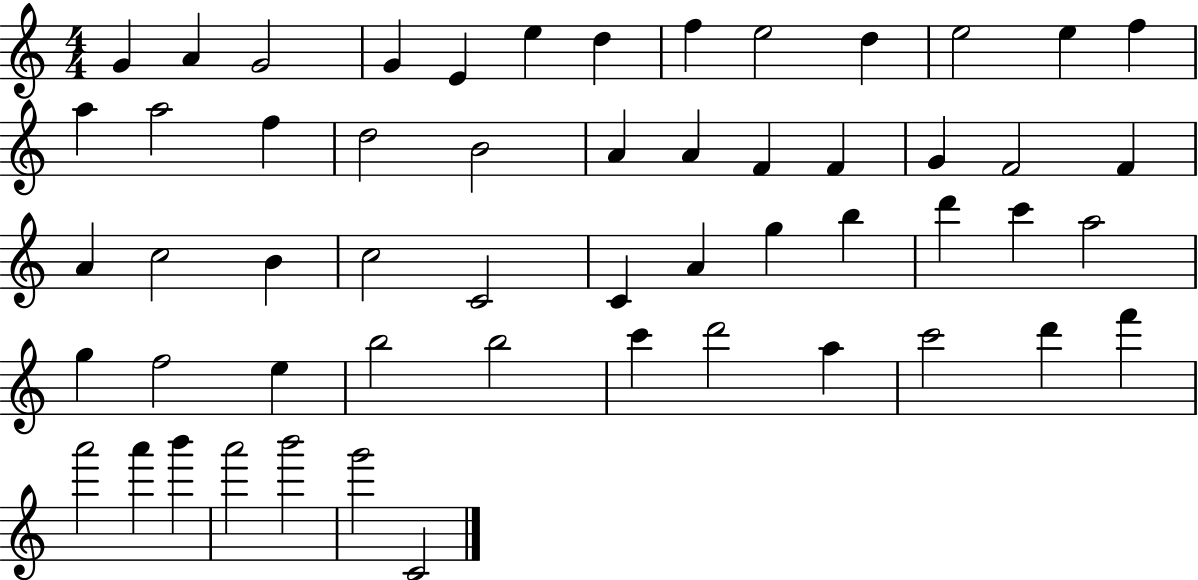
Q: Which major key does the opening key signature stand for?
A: C major